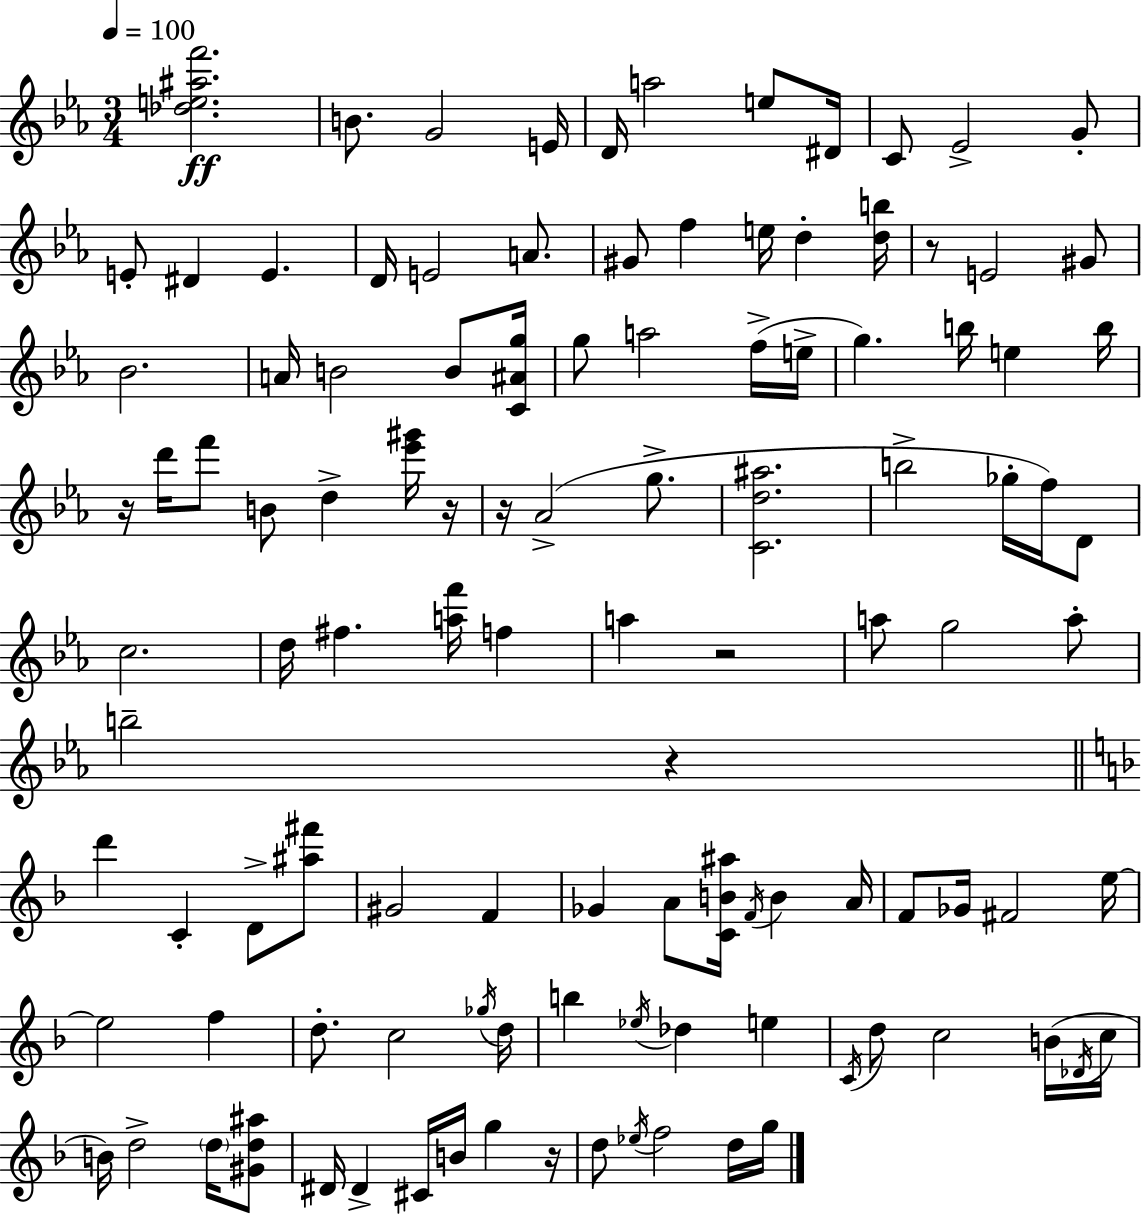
X:1
T:
M:3/4
L:1/8
Q:1/4=100
K:Eb
!ff![_d=e^af']6 | =B3/2 G4 =E/2 | D/2 =a4 =e ^D/2 | C !accent!E4 .G |
.=E ^D2 =E3 | D/2 =E4 =A3/2 | ^G f2 =e/2 .d2 [d=b]/2 | z =E4 ^G |
B6 | =A/2 =B4 =B [C^Ag]/2 | g =a4 (!accent!f/2 !accent!=e/2 | g3) =b/2 =e2 =b/2 |
z/2 d'/2 f' =B !accent!d2 [e'^g']/2 z/2 | z/2 (!accent!A4 !accent!g3/2 | [Cd^a]6 | !accent!=b4 ._g/2 f/2) D |
c6 | d/2 ^f3 [=a=f']/2 =f2 | =a2 z4 | =a g4 .=a |
!tenuto!=b4 z2 ||
K:Dm
d'2 .C2 !accent!D [^a^f'] | ^G4 F2 | _G2 A [C=B^a]/2 {/F/2} =B2 =A/2 | F _G/2 ^F4 e/2- |
e4 f2 | .d3/2 c4 {/_g/2} d/2 | =b2 {/_e/2} _d2 =e2 | {/C/2} d c4 (=B/2 {/_D/2} c/2 |
=B/2) !accent!d4 d/2 [^Gd^a] | ^D/2 !accent!^D2 ^C/2 =B/2 g2 z/2 | d {/_e/2} f4 d/2 g/2 |]